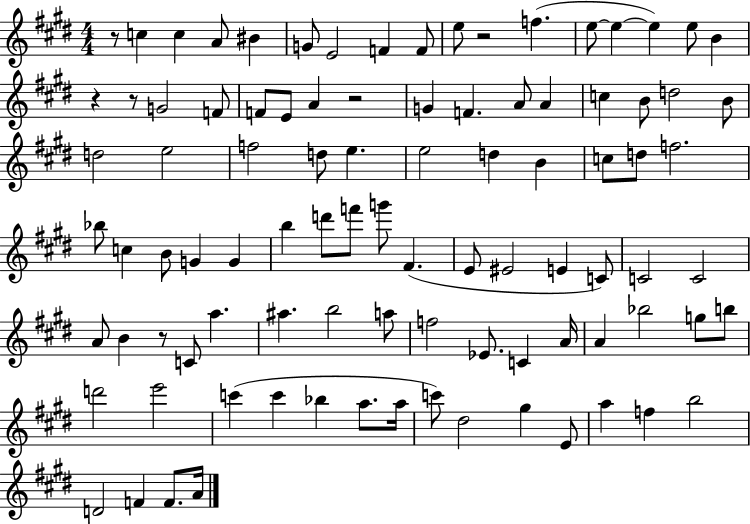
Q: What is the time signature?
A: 4/4